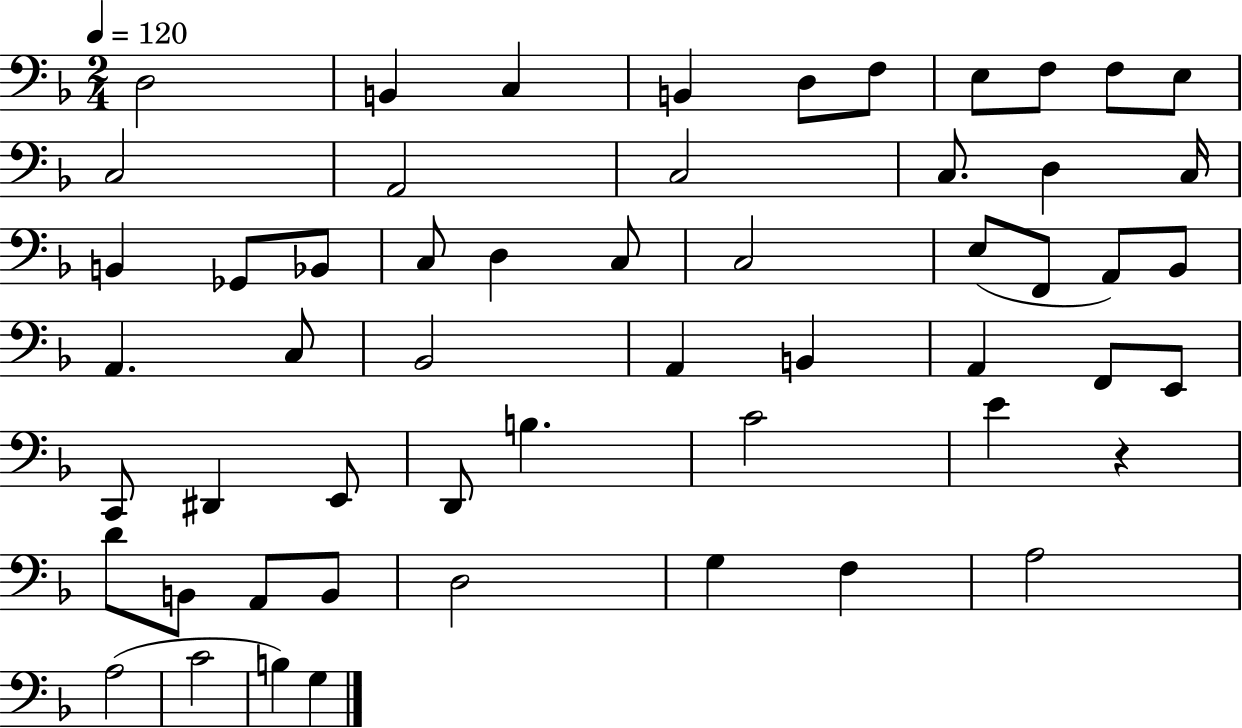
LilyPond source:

{
  \clef bass
  \numericTimeSignature
  \time 2/4
  \key f \major
  \tempo 4 = 120
  d2 | b,4 c4 | b,4 d8 f8 | e8 f8 f8 e8 | \break c2 | a,2 | c2 | c8. d4 c16 | \break b,4 ges,8 bes,8 | c8 d4 c8 | c2 | e8( f,8 a,8) bes,8 | \break a,4. c8 | bes,2 | a,4 b,4 | a,4 f,8 e,8 | \break c,8 dis,4 e,8 | d,8 b4. | c'2 | e'4 r4 | \break d'8 b,8 a,8 b,8 | d2 | g4 f4 | a2 | \break a2( | c'2 | b4) g4 | \bar "|."
}